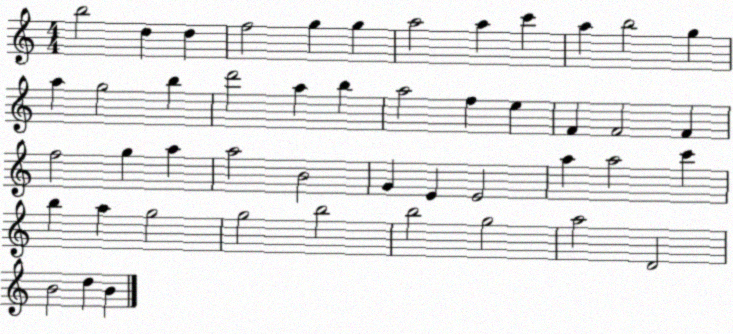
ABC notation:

X:1
T:
M:4/4
L:1/8
K:C
b4 d2 d2 | f4 g2 g2 | a4 a2 c'2 | a2 b4 g2 |
a2 g4 b2 | d'4 a2 b2 | a4 f2 e2 | F2 F4 F2 |
f4 g2 a2 | a4 B4 | G2 E2 E4 | a2 a4 c'2 |
b2 a2 g4 | g4 b4 | b4 g4 | a4 D4 |
B4 d2 B2 |]